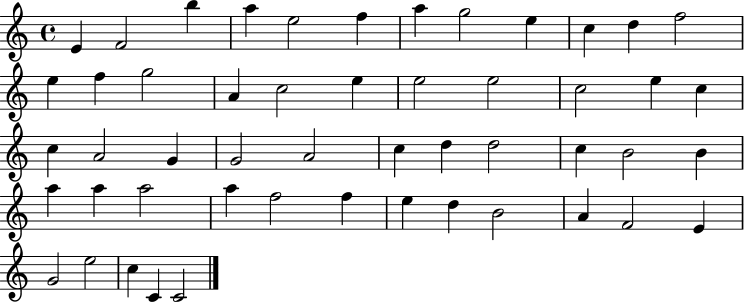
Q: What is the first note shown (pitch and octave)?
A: E4